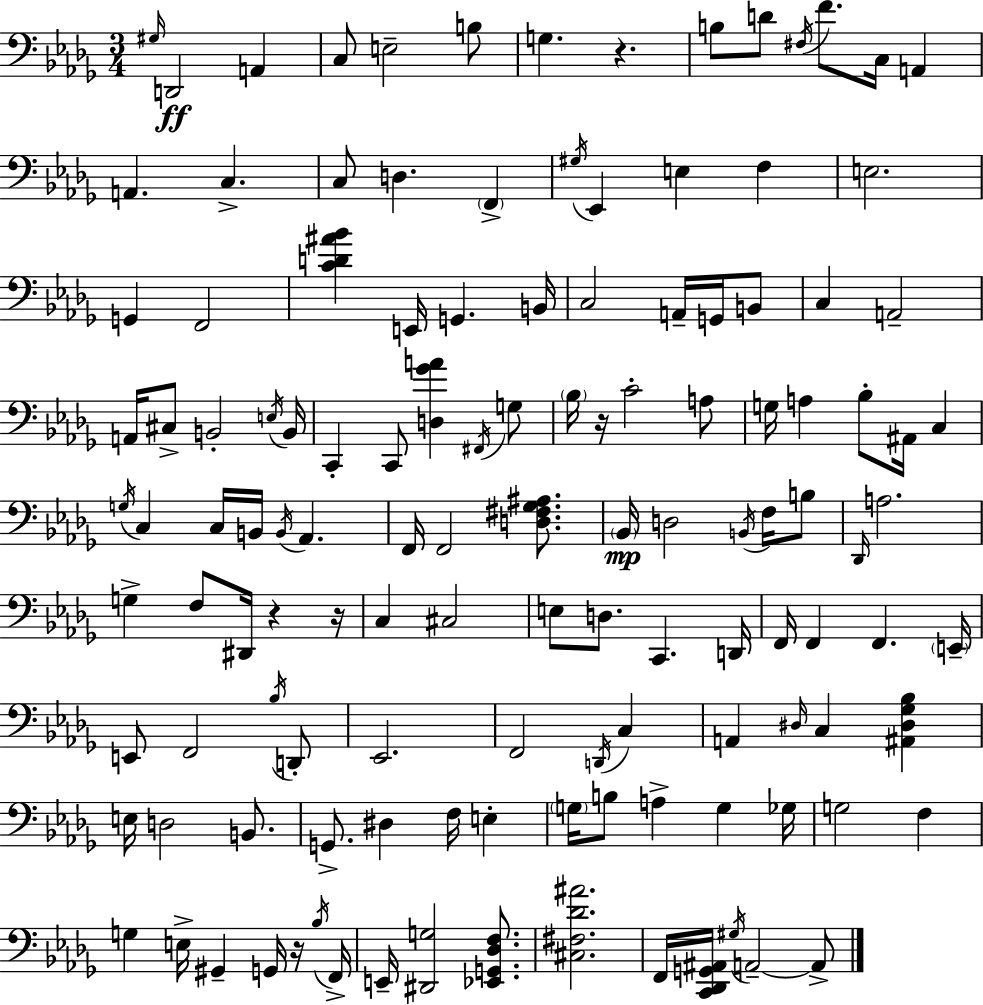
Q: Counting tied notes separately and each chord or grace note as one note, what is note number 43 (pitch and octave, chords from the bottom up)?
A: [D3,Gb4,A4]